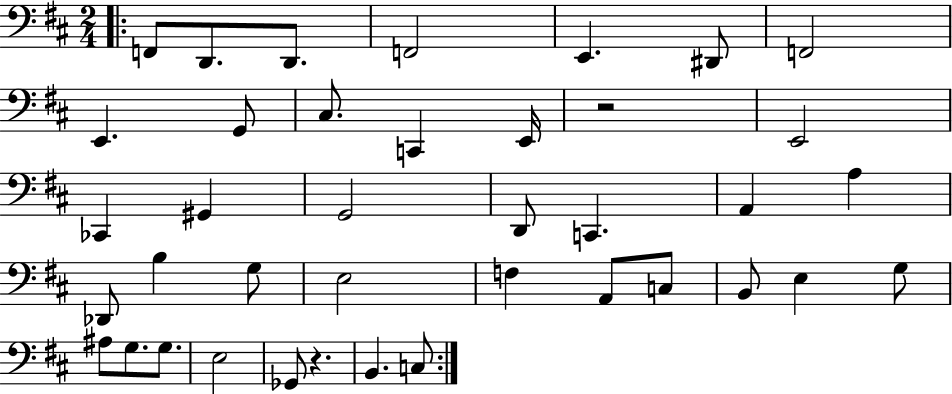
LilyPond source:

{
  \clef bass
  \numericTimeSignature
  \time 2/4
  \key d \major
  \repeat volta 2 { \bar ".|:" f,8 d,8. d,8. | f,2 | e,4. dis,8 | f,2 | \break e,4. g,8 | cis8. c,4 e,16 | r2 | e,2 | \break ces,4 gis,4 | g,2 | d,8 c,4. | a,4 a4 | \break des,8 b4 g8 | e2 | f4 a,8 c8 | b,8 e4 g8 | \break ais8 g8. g8. | e2 | ges,8 r4. | b,4. c8 | \break }
}